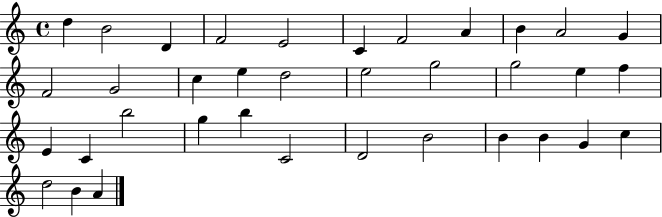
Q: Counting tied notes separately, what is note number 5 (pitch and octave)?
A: E4